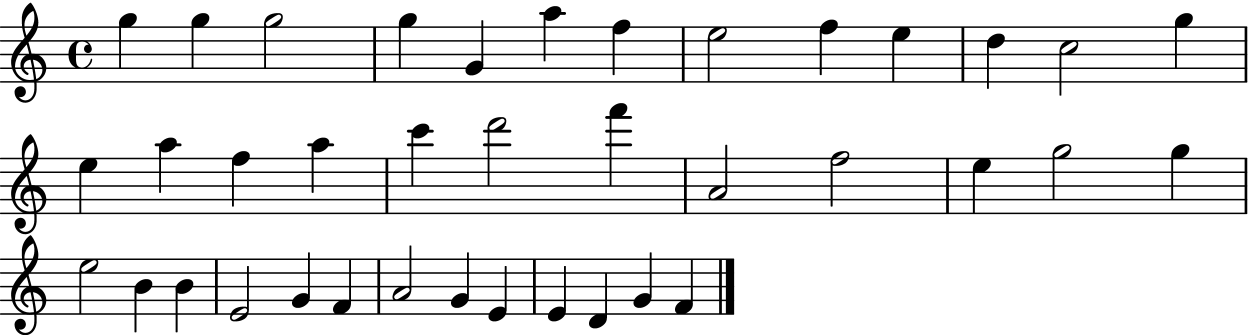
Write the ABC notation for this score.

X:1
T:
M:C
L:1/8
K:C
g2 g2 g4 | g2 G2 a2 f2 | e4 f2 e2 | d2 c4 g2 |
e2 a2 f2 a2 | c'2 d'4 f'2 | A4 f4 | e2 g4 g2 |
e4 B2 B2 | E4 G2 F2 | A4 G2 E2 | E2 D2 G2 F2 |]